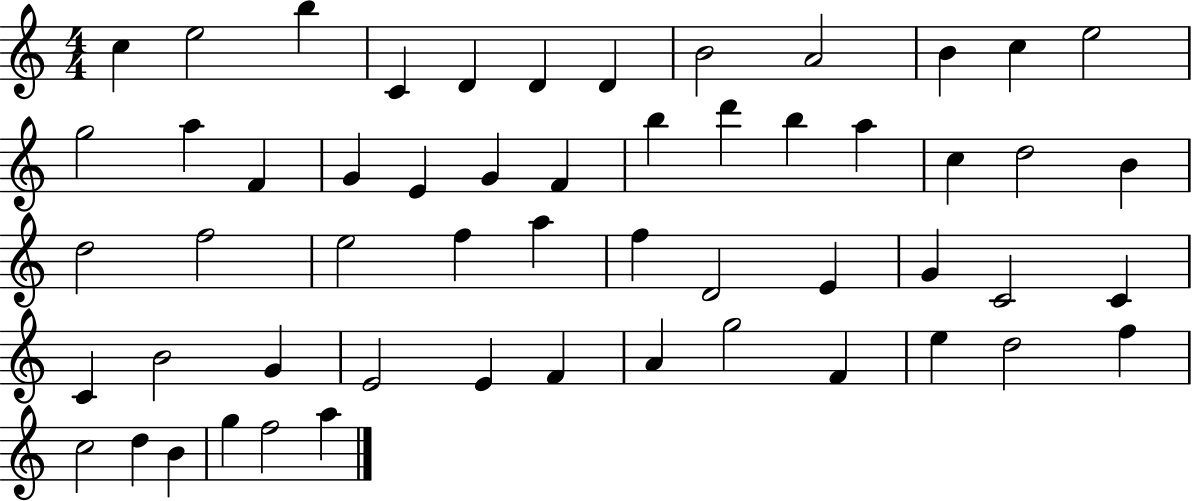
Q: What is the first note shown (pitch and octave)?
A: C5